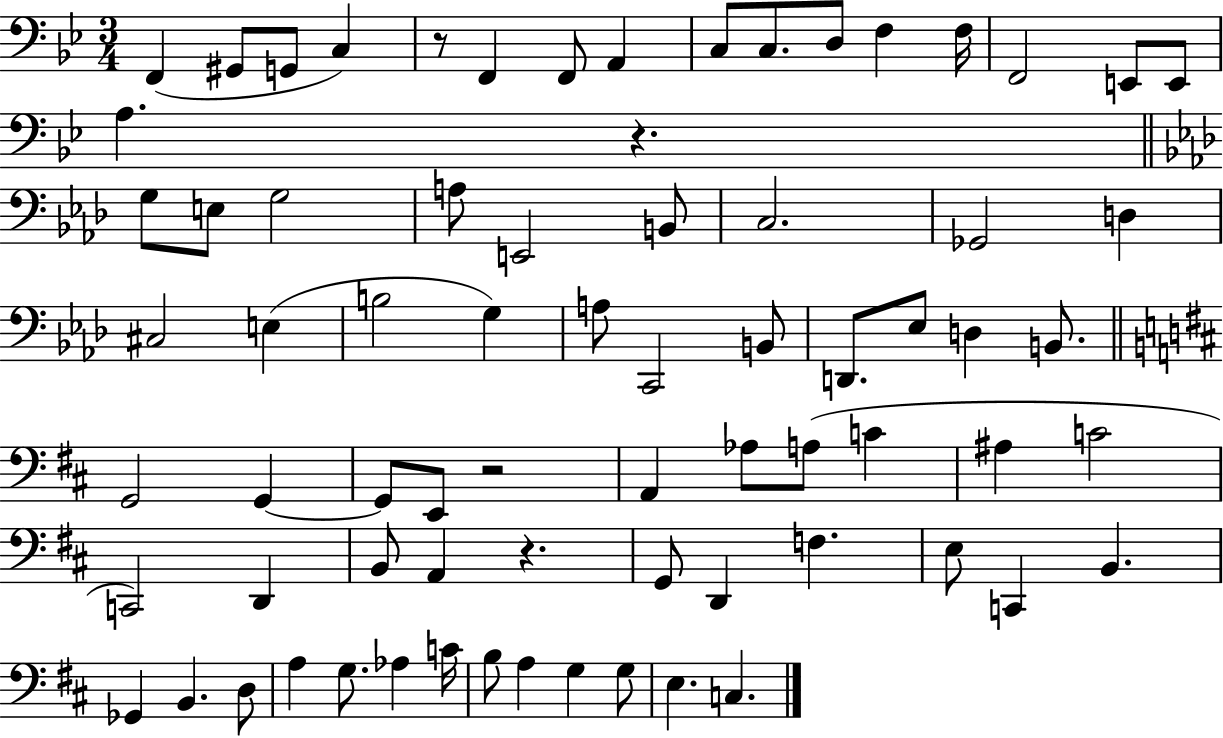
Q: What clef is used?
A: bass